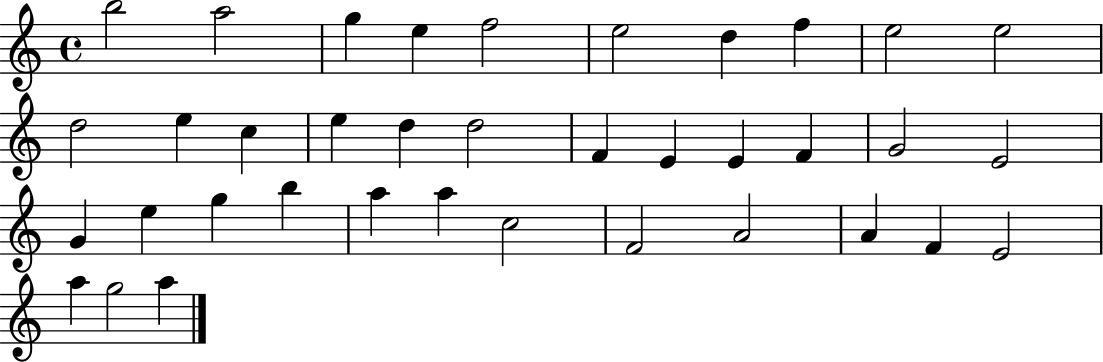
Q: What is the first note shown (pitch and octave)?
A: B5